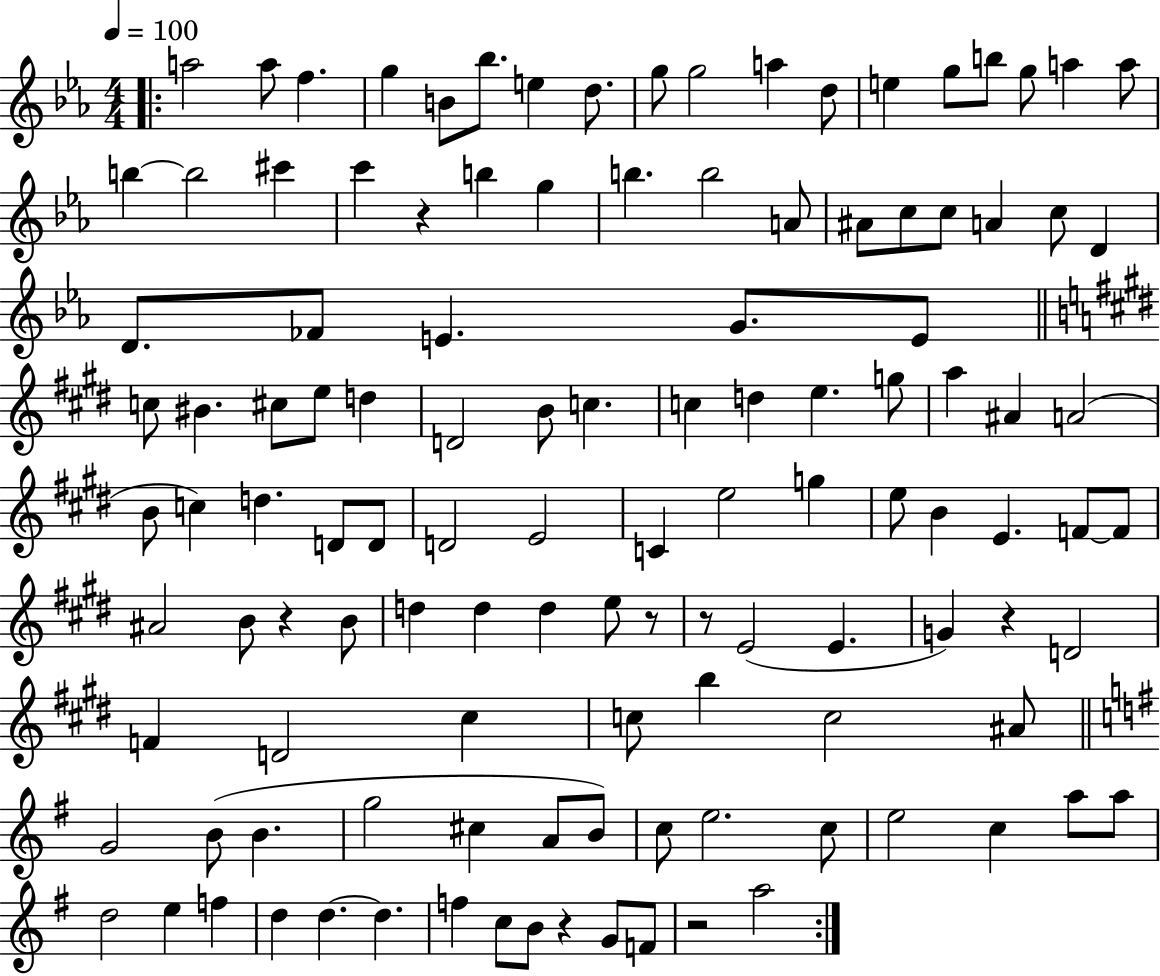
{
  \clef treble
  \numericTimeSignature
  \time 4/4
  \key ees \major
  \tempo 4 = 100
  \repeat volta 2 { \bar ".|:" a''2 a''8 f''4. | g''4 b'8 bes''8. e''4 d''8. | g''8 g''2 a''4 d''8 | e''4 g''8 b''8 g''8 a''4 a''8 | \break b''4~ b''2 cis'''4 | c'''4 r4 b''4 g''4 | b''4. b''2 a'8 | ais'8 c''8 c''8 a'4 c''8 d'4 | \break d'8. fes'8 e'4. g'8. e'8 | \bar "||" \break \key e \major c''8 bis'4. cis''8 e''8 d''4 | d'2 b'8 c''4. | c''4 d''4 e''4. g''8 | a''4 ais'4 a'2( | \break b'8 c''4) d''4. d'8 d'8 | d'2 e'2 | c'4 e''2 g''4 | e''8 b'4 e'4. f'8~ f'8 | \break ais'2 b'8 r4 b'8 | d''4 d''4 d''4 e''8 r8 | r8 e'2( e'4. | g'4) r4 d'2 | \break f'4 d'2 cis''4 | c''8 b''4 c''2 ais'8 | \bar "||" \break \key e \minor g'2 b'8( b'4. | g''2 cis''4 a'8 b'8) | c''8 e''2. c''8 | e''2 c''4 a''8 a''8 | \break d''2 e''4 f''4 | d''4 d''4.~ d''4. | f''4 c''8 b'8 r4 g'8 f'8 | r2 a''2 | \break }
}